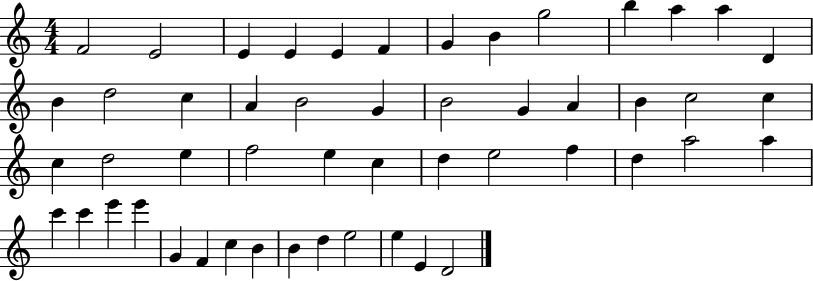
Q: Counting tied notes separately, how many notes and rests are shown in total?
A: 51